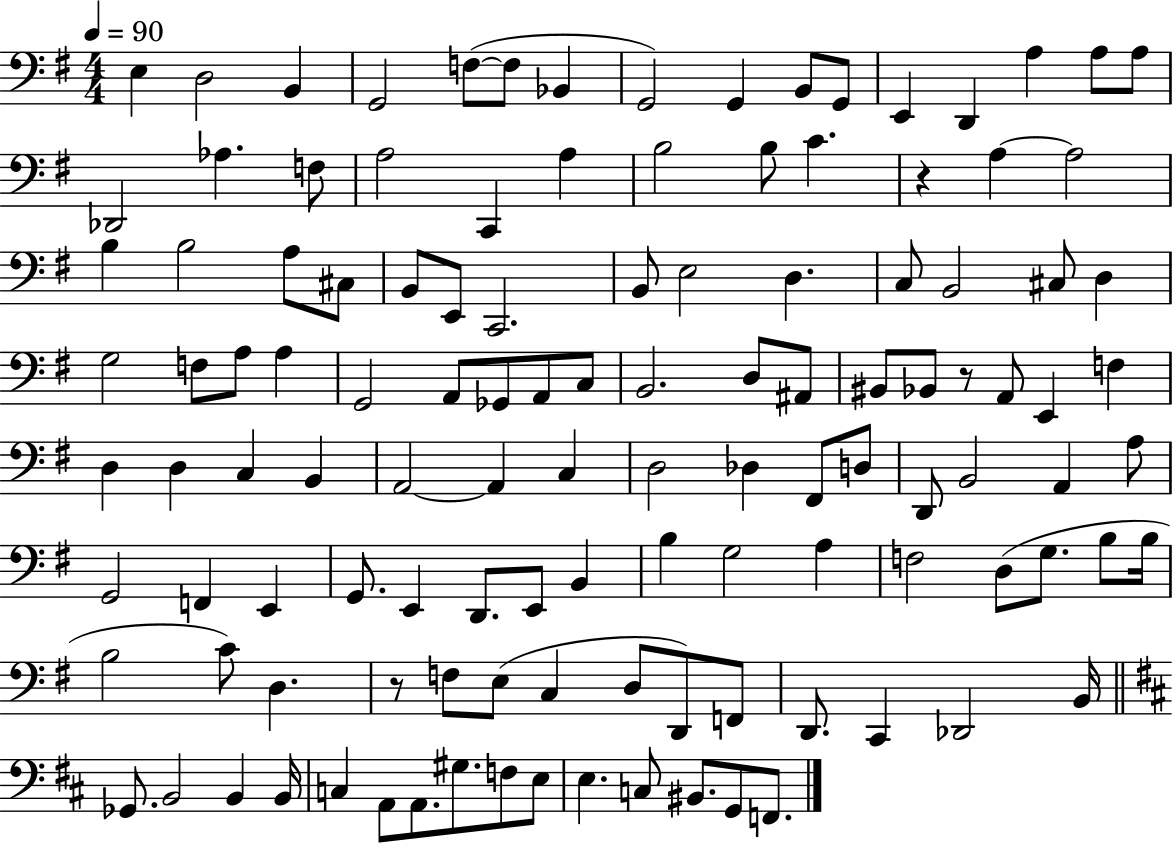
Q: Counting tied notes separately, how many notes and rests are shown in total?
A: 120